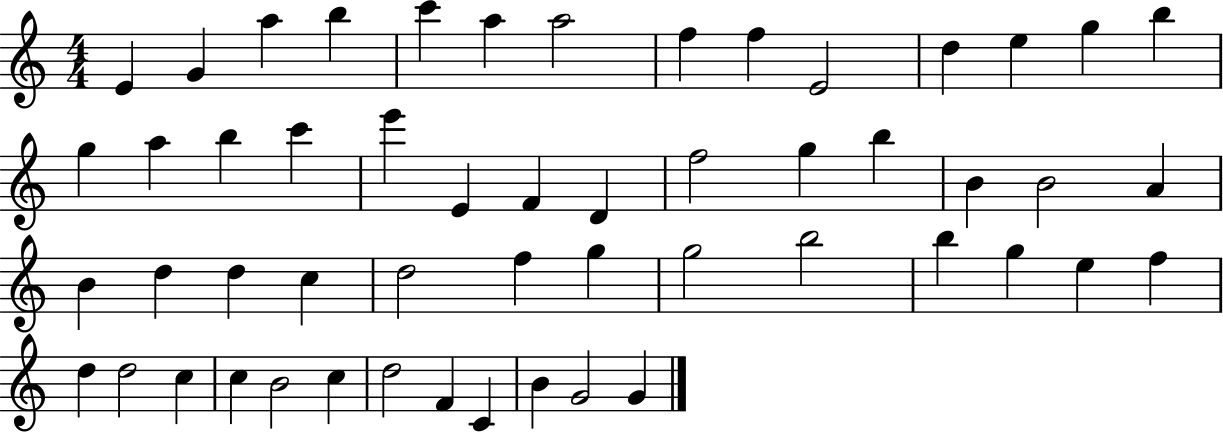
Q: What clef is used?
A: treble